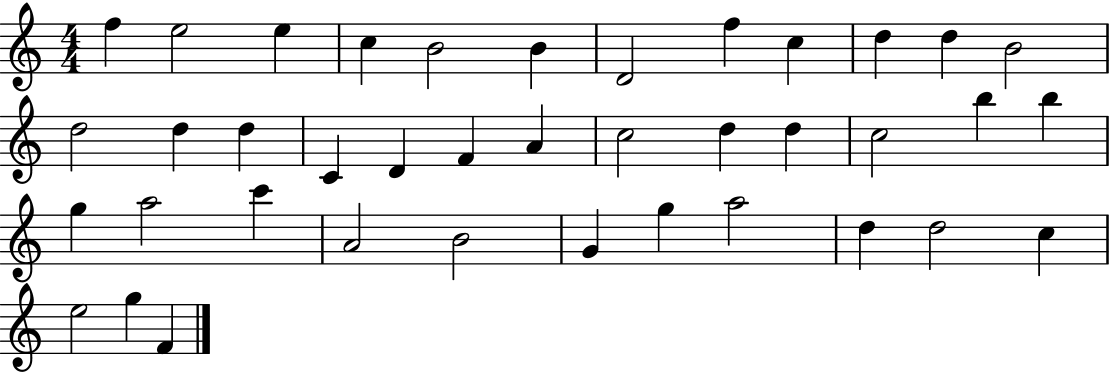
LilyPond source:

{
  \clef treble
  \numericTimeSignature
  \time 4/4
  \key c \major
  f''4 e''2 e''4 | c''4 b'2 b'4 | d'2 f''4 c''4 | d''4 d''4 b'2 | \break d''2 d''4 d''4 | c'4 d'4 f'4 a'4 | c''2 d''4 d''4 | c''2 b''4 b''4 | \break g''4 a''2 c'''4 | a'2 b'2 | g'4 g''4 a''2 | d''4 d''2 c''4 | \break e''2 g''4 f'4 | \bar "|."
}